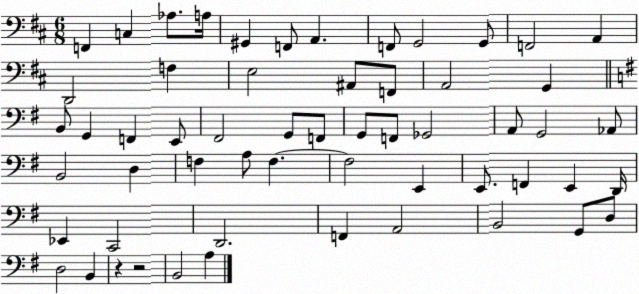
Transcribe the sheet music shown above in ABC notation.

X:1
T:
M:6/8
L:1/8
K:D clef=bass
=F,,2 =C,2 _A,3/2 =A,/2 | ^G,,2 =F,, A,,3 | =F,, G,,4 G,, | =F,,4 A,,2 |
D,,4 =F,2 | E,4 ^A,, =F,, | A,,4 G,,2 ||
K:Em clef=bass
B,, G,,2 =F,,2 E,, | F,,4 G,, =F,, | G,, =F,, _G,,4 | A,, G,,4 _A,, |
B,,4 D,2 | =F,2 A, =F,3- | =F,4 E,,2 | E,,3/2 =F,,2 E,,2 D,,/2 |
_E,,2 C,,4 | D,,6 | =F,,2 A,,4 | B,,4 G,, D, |
D,4 B,,2 | z2 z4 | B,,4 A,2 |]